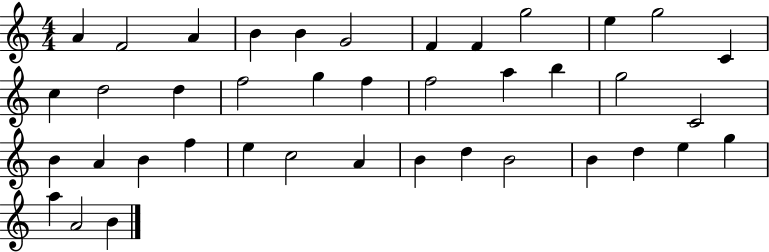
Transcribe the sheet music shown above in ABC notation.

X:1
T:
M:4/4
L:1/8
K:C
A2 F4 A2 | B2 B2 G4 | F2 F2 g4 | e2 g4 C2 |
c2 d4 d2 | f4 g2 f2 | f4 a2 b2 | g4 C4 |
B2 A2 B2 f2 | e2 c4 A2 | B2 d2 B4 | B2 d2 e2 g2 |
a2 A4 B2 |]